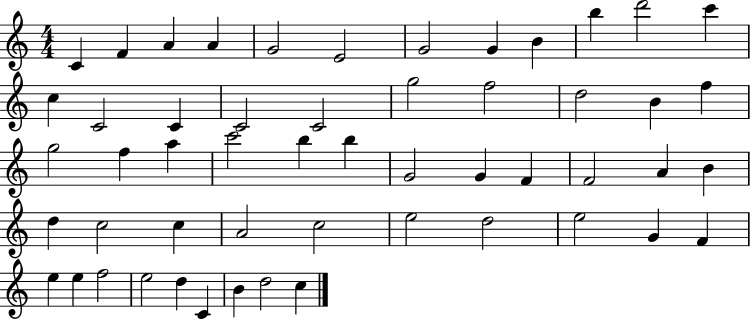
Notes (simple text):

C4/q F4/q A4/q A4/q G4/h E4/h G4/h G4/q B4/q B5/q D6/h C6/q C5/q C4/h C4/q C4/h C4/h G5/h F5/h D5/h B4/q F5/q G5/h F5/q A5/q C6/h B5/q B5/q G4/h G4/q F4/q F4/h A4/q B4/q D5/q C5/h C5/q A4/h C5/h E5/h D5/h E5/h G4/q F4/q E5/q E5/q F5/h E5/h D5/q C4/q B4/q D5/h C5/q